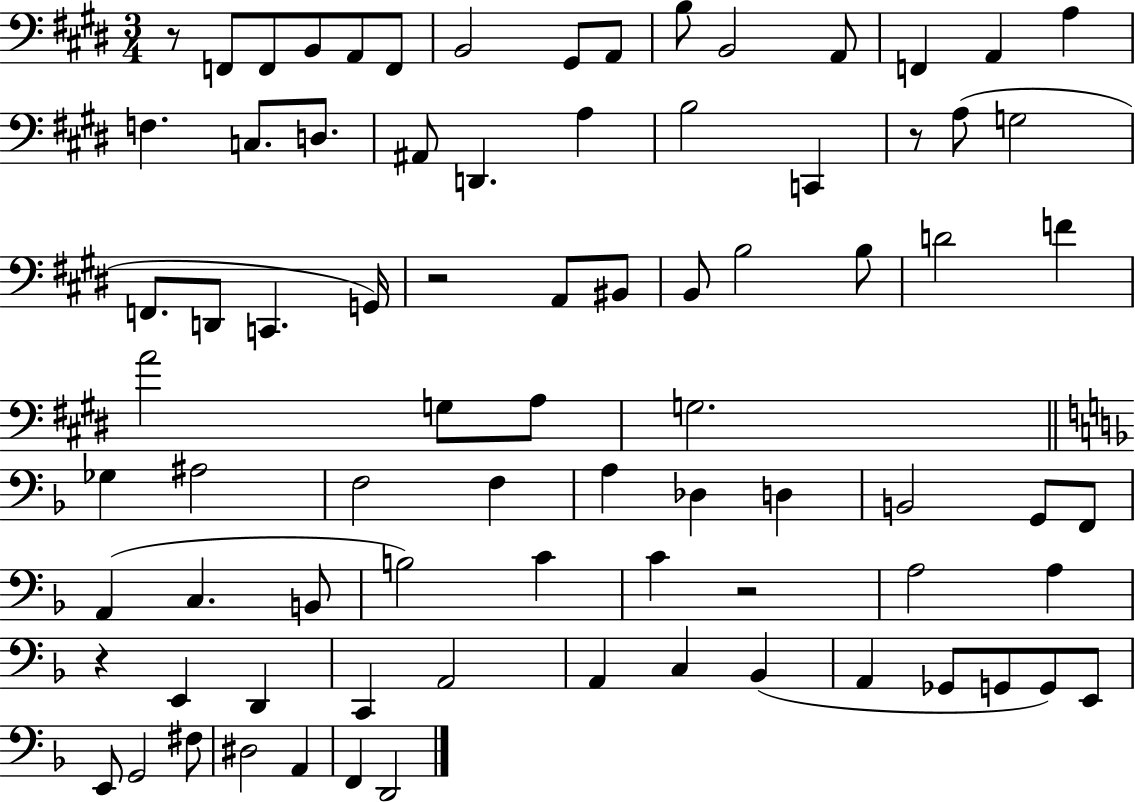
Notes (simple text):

R/e F2/e F2/e B2/e A2/e F2/e B2/h G#2/e A2/e B3/e B2/h A2/e F2/q A2/q A3/q F3/q. C3/e. D3/e. A#2/e D2/q. A3/q B3/h C2/q R/e A3/e G3/h F2/e. D2/e C2/q. G2/s R/h A2/e B#2/e B2/e B3/h B3/e D4/h F4/q A4/h G3/e A3/e G3/h. Gb3/q A#3/h F3/h F3/q A3/q Db3/q D3/q B2/h G2/e F2/e A2/q C3/q. B2/e B3/h C4/q C4/q R/h A3/h A3/q R/q E2/q D2/q C2/q A2/h A2/q C3/q Bb2/q A2/q Gb2/e G2/e G2/e E2/e E2/e G2/h F#3/e D#3/h A2/q F2/q D2/h